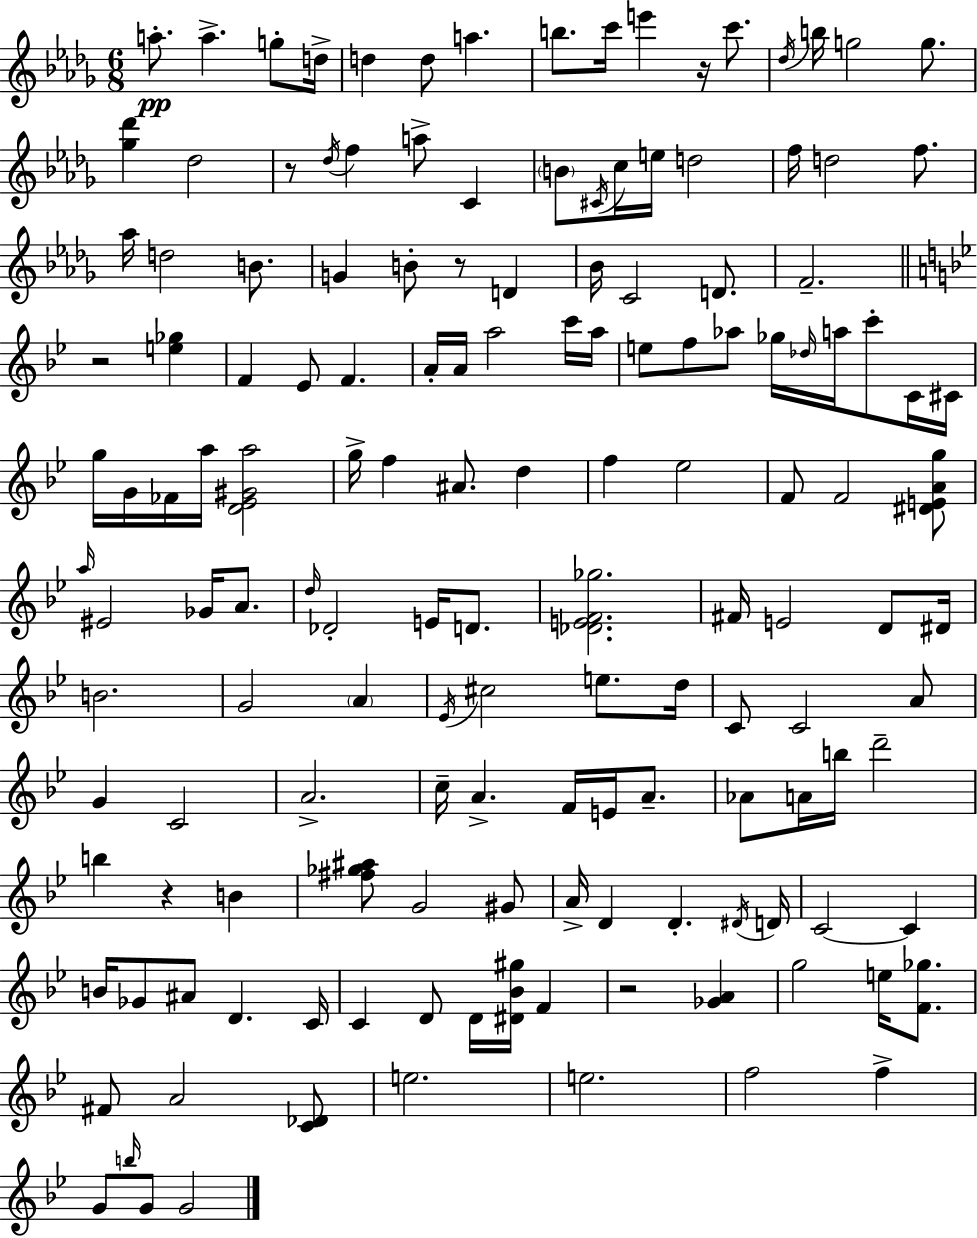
A5/e. A5/q. G5/e D5/s D5/q D5/e A5/q. B5/e. C6/s E6/q R/s C6/e. {Db5/s} B5/s G5/h G5/e. [Gb5,Db6]/q Db5/h R/e {Db5/s} F5/q A5/e C4/q B4/e {C#4/s} C5/s E5/s D5/h F5/s D5/h F5/e. Ab5/s D5/h B4/e. G4/q B4/e R/e D4/q Bb4/s C4/h D4/e. F4/h. R/h [E5,Gb5]/q F4/q Eb4/e F4/q. A4/s A4/s A5/h C6/s A5/s E5/e F5/e Ab5/e Gb5/s {Db5/s} A5/s C6/e C4/s C#4/s G5/s G4/s Fb4/s A5/s [D4,Eb4,G#4,A5]/h G5/s F5/q A#4/e. D5/q F5/q Eb5/h F4/e F4/h [D#4,E4,A4,G5]/e {A5/s} E#4/h Gb4/s A4/e. {D5/s} Db4/h E4/s D4/e. [Db4,E4,F4,Gb5]/h. F#4/s E4/h D4/e D#4/s B4/h. G4/h A4/q {Eb4/s} C#5/h E5/e. D5/s C4/e C4/h A4/e G4/q C4/h A4/h. C5/s A4/q. F4/s E4/s A4/e. Ab4/e A4/s B5/s D6/h B5/q R/q B4/q [F#5,Gb5,A#5]/e G4/h G#4/e A4/s D4/q D4/q. {D#4/s} D4/s C4/h C4/q B4/s Gb4/e A#4/e D4/q. C4/s C4/q D4/e D4/s [D#4,Bb4,G#5]/s F4/q R/h [Gb4,A4]/q G5/h E5/s [F4,Gb5]/e. F#4/e A4/h [C4,Db4]/e E5/h. E5/h. F5/h F5/q G4/e {B5/s} G4/e G4/h